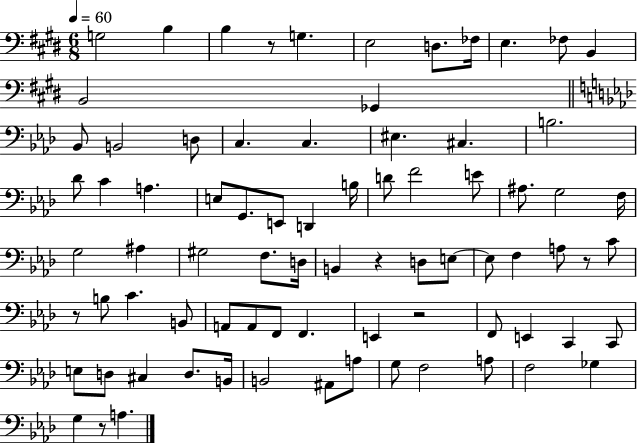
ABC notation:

X:1
T:
M:6/8
L:1/8
Q:1/4=60
K:E clef=bass
=G,4 B,2 | B,2 z =G,3 | E,4 =D,3/2 _F,/2 | E,3 _F, B,,2 |
B,,4 _G,,2 ||
K:Ab clef=bass
B,, =B,,4 =D, | C,3 C,3 | ^E,3 ^C,3 | =B,6 |
D C2 =A,3 | =E, G,,3/2 =E,, =D,,2 =B,/2 | =D F4 =E | ^A,3/2 G,4 F,/2 |
G,4 ^A,2 | ^G,4 F,3/2 =D,/2 | =B,,2 z2 =D, =E,- | =E, F,2 =A, z C |
z =B, C3 =B,, | =A,, =A,, F,, F,,3 | =E,,2 z4 | F,, =E,,2 C,,2 C,, |
=E, =D, ^C,2 =D,3/2 =B,,/2 | =B,,4 ^A,, =A, | G, F,4 =A, | F,4 _G,2 |
G,2 z =A,3 |]